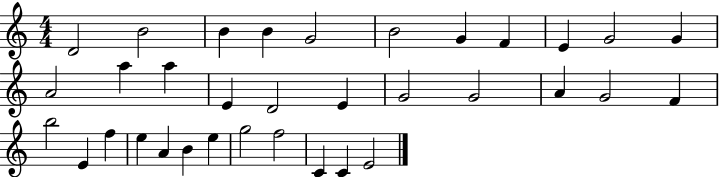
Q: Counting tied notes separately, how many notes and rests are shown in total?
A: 34